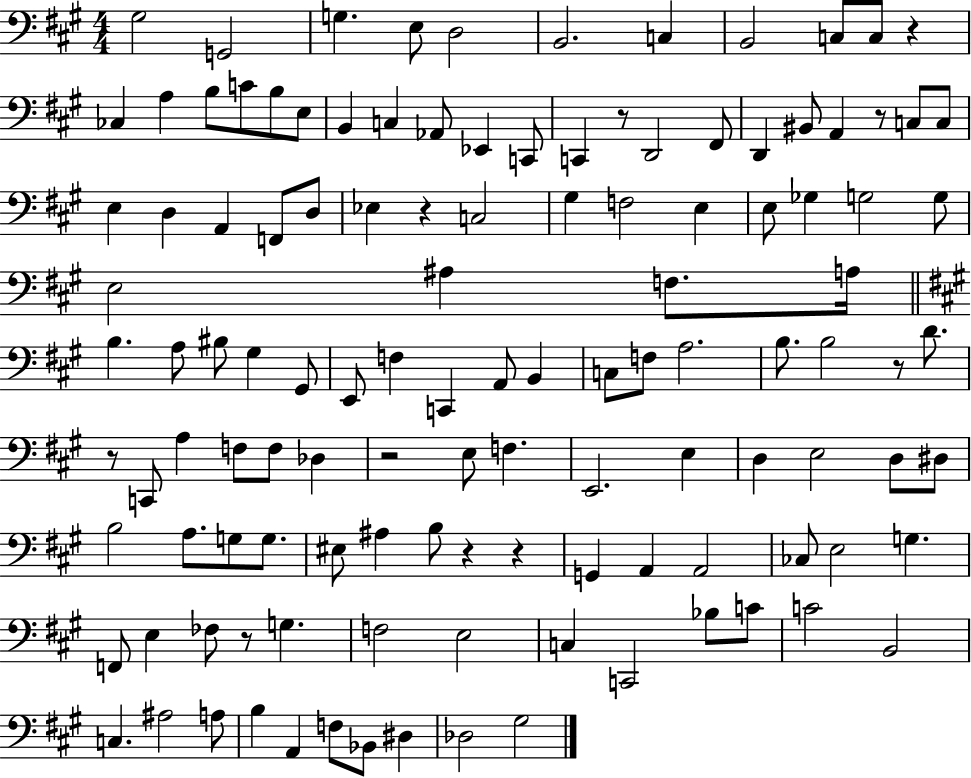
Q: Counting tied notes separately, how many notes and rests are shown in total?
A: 121